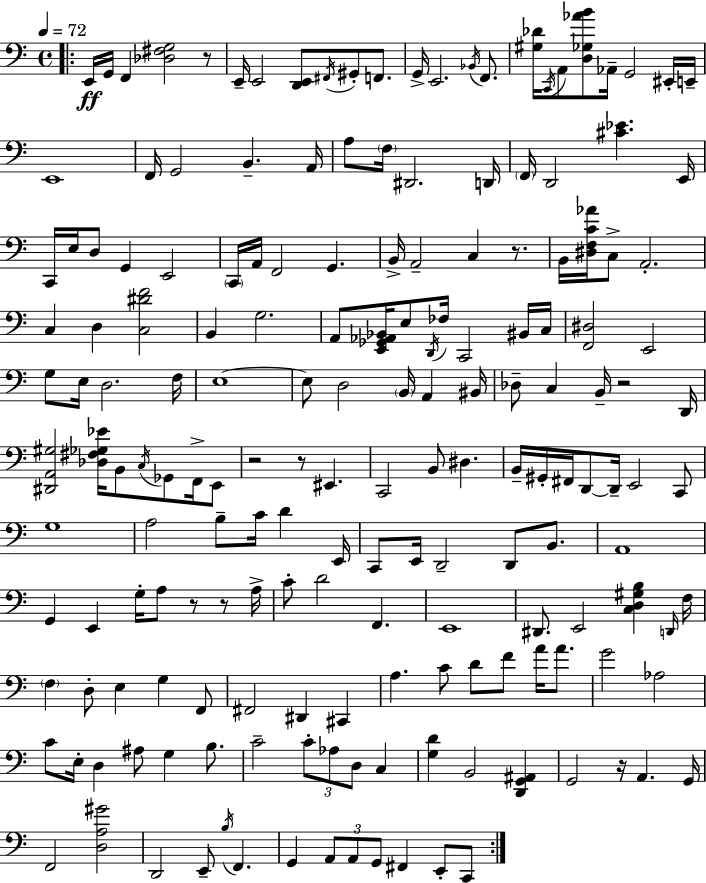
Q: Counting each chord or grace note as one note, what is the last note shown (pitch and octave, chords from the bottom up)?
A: C2